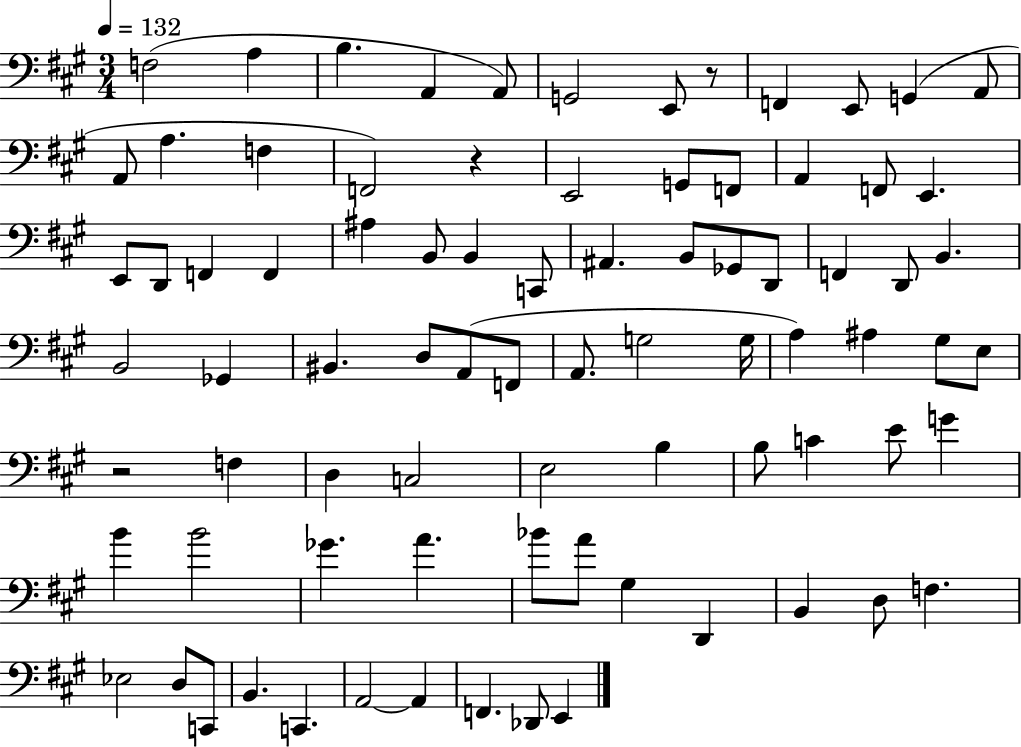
F3/h A3/q B3/q. A2/q A2/e G2/h E2/e R/e F2/q E2/e G2/q A2/e A2/e A3/q. F3/q F2/h R/q E2/h G2/e F2/e A2/q F2/e E2/q. E2/e D2/e F2/q F2/q A#3/q B2/e B2/q C2/e A#2/q. B2/e Gb2/e D2/e F2/q D2/e B2/q. B2/h Gb2/q B#2/q. D3/e A2/e F2/e A2/e. G3/h G3/s A3/q A#3/q G#3/e E3/e R/h F3/q D3/q C3/h E3/h B3/q B3/e C4/q E4/e G4/q B4/q B4/h Gb4/q. A4/q. Bb4/e A4/e G#3/q D2/q B2/q D3/e F3/q. Eb3/h D3/e C2/e B2/q. C2/q. A2/h A2/q F2/q. Db2/e E2/q